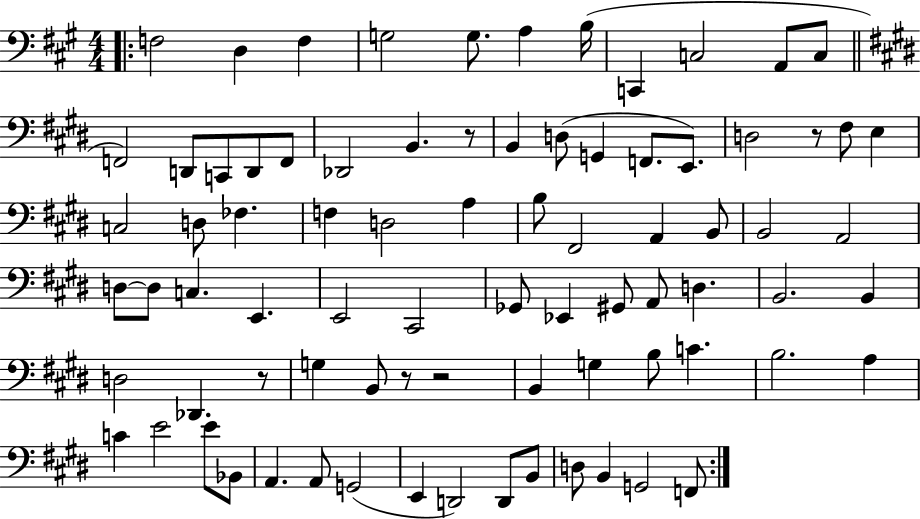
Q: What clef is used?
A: bass